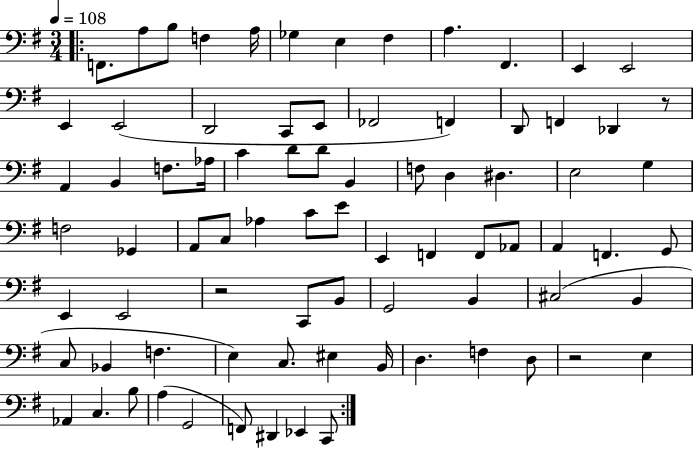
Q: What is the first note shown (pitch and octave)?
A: F2